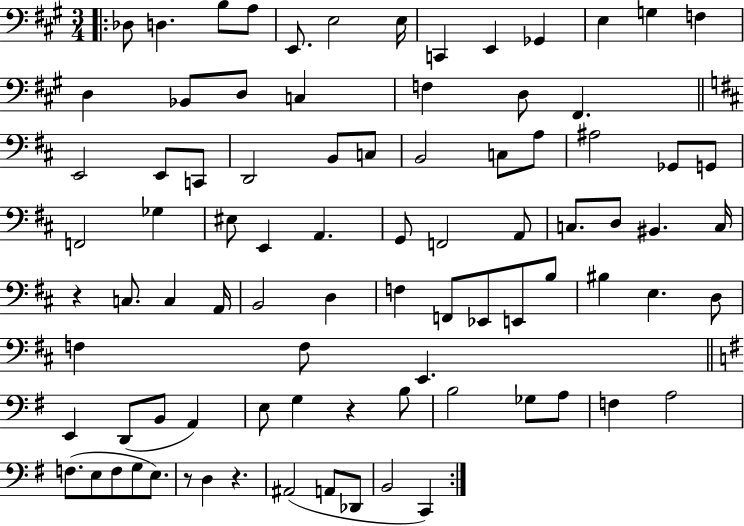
{
  \clef bass
  \numericTimeSignature
  \time 3/4
  \key a \major
  \repeat volta 2 { \bar ".|:" des8 d4. b8 a8 | e,8. e2 e16 | c,4 e,4 ges,4 | e4 g4 f4 | \break d4 bes,8 d8 c4 | f4 d8 fis,4. | \bar "||" \break \key d \major e,2 e,8 c,8 | d,2 b,8 c8 | b,2 c8 a8 | ais2 ges,8 g,8 | \break f,2 ges4 | eis8 e,4 a,4. | g,8 f,2 a,8 | c8. d8 bis,4. c16 | \break r4 c8. c4 a,16 | b,2 d4 | f4 f,8 ees,8 e,8 b8 | bis4 e4. d8 | \break f4 f8 e,4. | \bar "||" \break \key g \major e,4 d,8( b,8 a,4) | e8 g4 r4 b8 | b2 ges8 a8 | f4 a2 | \break f8.( e8 f8 g8 e8.) | r8 d4 r4. | ais,2( a,8 des,8 | b,2 c,4) | \break }
}